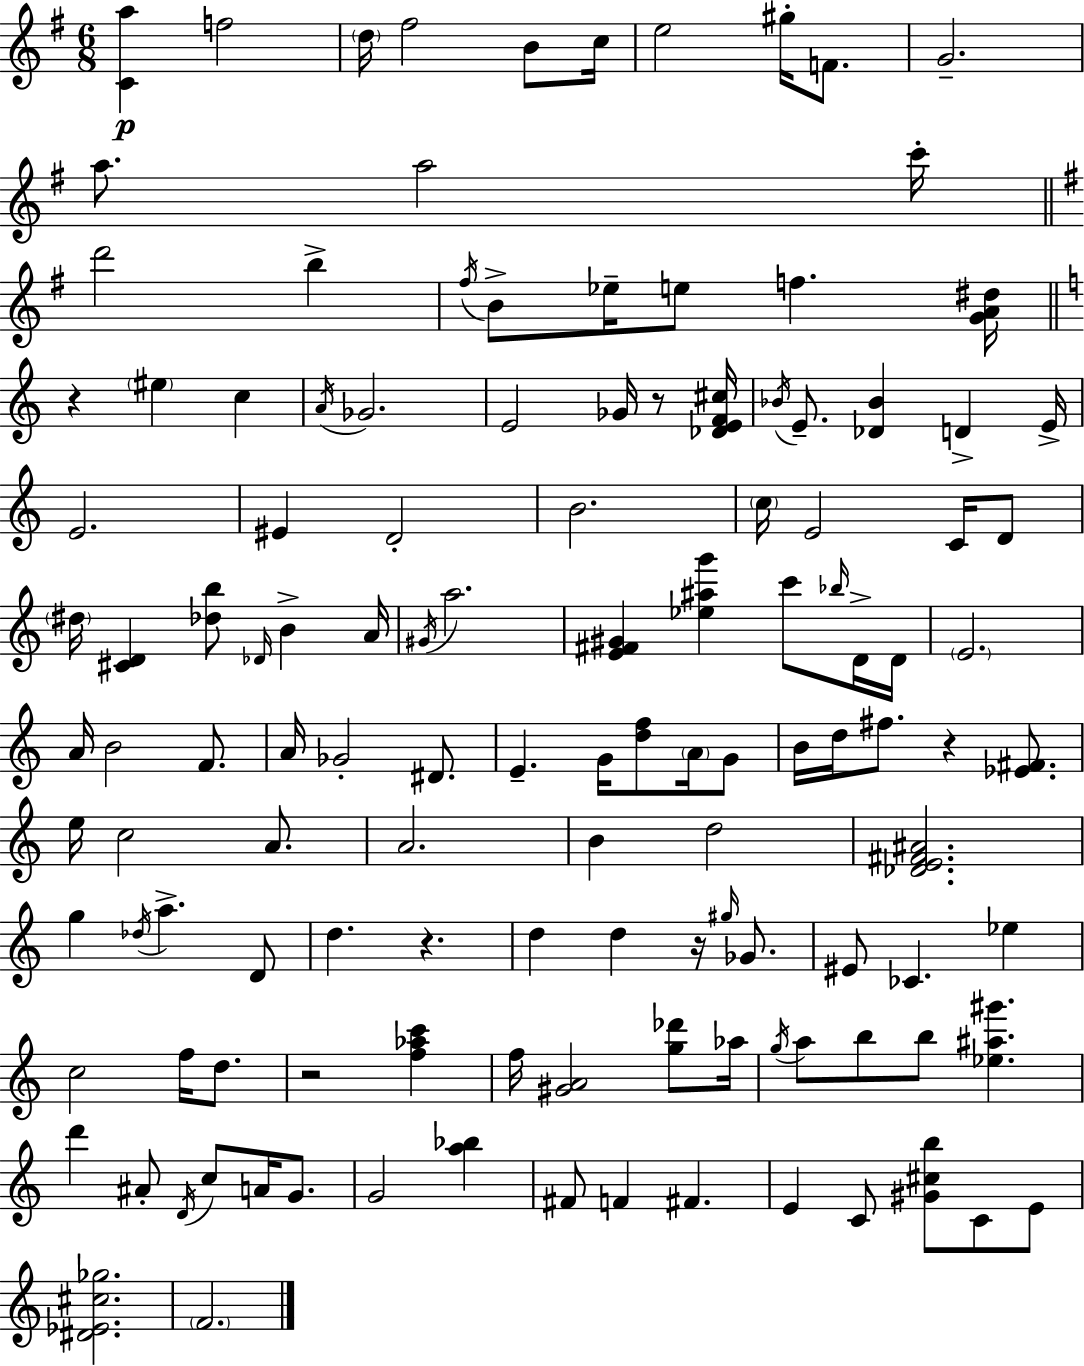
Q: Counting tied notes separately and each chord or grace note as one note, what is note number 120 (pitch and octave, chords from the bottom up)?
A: [D#4,Eb4,C#5,Gb5]